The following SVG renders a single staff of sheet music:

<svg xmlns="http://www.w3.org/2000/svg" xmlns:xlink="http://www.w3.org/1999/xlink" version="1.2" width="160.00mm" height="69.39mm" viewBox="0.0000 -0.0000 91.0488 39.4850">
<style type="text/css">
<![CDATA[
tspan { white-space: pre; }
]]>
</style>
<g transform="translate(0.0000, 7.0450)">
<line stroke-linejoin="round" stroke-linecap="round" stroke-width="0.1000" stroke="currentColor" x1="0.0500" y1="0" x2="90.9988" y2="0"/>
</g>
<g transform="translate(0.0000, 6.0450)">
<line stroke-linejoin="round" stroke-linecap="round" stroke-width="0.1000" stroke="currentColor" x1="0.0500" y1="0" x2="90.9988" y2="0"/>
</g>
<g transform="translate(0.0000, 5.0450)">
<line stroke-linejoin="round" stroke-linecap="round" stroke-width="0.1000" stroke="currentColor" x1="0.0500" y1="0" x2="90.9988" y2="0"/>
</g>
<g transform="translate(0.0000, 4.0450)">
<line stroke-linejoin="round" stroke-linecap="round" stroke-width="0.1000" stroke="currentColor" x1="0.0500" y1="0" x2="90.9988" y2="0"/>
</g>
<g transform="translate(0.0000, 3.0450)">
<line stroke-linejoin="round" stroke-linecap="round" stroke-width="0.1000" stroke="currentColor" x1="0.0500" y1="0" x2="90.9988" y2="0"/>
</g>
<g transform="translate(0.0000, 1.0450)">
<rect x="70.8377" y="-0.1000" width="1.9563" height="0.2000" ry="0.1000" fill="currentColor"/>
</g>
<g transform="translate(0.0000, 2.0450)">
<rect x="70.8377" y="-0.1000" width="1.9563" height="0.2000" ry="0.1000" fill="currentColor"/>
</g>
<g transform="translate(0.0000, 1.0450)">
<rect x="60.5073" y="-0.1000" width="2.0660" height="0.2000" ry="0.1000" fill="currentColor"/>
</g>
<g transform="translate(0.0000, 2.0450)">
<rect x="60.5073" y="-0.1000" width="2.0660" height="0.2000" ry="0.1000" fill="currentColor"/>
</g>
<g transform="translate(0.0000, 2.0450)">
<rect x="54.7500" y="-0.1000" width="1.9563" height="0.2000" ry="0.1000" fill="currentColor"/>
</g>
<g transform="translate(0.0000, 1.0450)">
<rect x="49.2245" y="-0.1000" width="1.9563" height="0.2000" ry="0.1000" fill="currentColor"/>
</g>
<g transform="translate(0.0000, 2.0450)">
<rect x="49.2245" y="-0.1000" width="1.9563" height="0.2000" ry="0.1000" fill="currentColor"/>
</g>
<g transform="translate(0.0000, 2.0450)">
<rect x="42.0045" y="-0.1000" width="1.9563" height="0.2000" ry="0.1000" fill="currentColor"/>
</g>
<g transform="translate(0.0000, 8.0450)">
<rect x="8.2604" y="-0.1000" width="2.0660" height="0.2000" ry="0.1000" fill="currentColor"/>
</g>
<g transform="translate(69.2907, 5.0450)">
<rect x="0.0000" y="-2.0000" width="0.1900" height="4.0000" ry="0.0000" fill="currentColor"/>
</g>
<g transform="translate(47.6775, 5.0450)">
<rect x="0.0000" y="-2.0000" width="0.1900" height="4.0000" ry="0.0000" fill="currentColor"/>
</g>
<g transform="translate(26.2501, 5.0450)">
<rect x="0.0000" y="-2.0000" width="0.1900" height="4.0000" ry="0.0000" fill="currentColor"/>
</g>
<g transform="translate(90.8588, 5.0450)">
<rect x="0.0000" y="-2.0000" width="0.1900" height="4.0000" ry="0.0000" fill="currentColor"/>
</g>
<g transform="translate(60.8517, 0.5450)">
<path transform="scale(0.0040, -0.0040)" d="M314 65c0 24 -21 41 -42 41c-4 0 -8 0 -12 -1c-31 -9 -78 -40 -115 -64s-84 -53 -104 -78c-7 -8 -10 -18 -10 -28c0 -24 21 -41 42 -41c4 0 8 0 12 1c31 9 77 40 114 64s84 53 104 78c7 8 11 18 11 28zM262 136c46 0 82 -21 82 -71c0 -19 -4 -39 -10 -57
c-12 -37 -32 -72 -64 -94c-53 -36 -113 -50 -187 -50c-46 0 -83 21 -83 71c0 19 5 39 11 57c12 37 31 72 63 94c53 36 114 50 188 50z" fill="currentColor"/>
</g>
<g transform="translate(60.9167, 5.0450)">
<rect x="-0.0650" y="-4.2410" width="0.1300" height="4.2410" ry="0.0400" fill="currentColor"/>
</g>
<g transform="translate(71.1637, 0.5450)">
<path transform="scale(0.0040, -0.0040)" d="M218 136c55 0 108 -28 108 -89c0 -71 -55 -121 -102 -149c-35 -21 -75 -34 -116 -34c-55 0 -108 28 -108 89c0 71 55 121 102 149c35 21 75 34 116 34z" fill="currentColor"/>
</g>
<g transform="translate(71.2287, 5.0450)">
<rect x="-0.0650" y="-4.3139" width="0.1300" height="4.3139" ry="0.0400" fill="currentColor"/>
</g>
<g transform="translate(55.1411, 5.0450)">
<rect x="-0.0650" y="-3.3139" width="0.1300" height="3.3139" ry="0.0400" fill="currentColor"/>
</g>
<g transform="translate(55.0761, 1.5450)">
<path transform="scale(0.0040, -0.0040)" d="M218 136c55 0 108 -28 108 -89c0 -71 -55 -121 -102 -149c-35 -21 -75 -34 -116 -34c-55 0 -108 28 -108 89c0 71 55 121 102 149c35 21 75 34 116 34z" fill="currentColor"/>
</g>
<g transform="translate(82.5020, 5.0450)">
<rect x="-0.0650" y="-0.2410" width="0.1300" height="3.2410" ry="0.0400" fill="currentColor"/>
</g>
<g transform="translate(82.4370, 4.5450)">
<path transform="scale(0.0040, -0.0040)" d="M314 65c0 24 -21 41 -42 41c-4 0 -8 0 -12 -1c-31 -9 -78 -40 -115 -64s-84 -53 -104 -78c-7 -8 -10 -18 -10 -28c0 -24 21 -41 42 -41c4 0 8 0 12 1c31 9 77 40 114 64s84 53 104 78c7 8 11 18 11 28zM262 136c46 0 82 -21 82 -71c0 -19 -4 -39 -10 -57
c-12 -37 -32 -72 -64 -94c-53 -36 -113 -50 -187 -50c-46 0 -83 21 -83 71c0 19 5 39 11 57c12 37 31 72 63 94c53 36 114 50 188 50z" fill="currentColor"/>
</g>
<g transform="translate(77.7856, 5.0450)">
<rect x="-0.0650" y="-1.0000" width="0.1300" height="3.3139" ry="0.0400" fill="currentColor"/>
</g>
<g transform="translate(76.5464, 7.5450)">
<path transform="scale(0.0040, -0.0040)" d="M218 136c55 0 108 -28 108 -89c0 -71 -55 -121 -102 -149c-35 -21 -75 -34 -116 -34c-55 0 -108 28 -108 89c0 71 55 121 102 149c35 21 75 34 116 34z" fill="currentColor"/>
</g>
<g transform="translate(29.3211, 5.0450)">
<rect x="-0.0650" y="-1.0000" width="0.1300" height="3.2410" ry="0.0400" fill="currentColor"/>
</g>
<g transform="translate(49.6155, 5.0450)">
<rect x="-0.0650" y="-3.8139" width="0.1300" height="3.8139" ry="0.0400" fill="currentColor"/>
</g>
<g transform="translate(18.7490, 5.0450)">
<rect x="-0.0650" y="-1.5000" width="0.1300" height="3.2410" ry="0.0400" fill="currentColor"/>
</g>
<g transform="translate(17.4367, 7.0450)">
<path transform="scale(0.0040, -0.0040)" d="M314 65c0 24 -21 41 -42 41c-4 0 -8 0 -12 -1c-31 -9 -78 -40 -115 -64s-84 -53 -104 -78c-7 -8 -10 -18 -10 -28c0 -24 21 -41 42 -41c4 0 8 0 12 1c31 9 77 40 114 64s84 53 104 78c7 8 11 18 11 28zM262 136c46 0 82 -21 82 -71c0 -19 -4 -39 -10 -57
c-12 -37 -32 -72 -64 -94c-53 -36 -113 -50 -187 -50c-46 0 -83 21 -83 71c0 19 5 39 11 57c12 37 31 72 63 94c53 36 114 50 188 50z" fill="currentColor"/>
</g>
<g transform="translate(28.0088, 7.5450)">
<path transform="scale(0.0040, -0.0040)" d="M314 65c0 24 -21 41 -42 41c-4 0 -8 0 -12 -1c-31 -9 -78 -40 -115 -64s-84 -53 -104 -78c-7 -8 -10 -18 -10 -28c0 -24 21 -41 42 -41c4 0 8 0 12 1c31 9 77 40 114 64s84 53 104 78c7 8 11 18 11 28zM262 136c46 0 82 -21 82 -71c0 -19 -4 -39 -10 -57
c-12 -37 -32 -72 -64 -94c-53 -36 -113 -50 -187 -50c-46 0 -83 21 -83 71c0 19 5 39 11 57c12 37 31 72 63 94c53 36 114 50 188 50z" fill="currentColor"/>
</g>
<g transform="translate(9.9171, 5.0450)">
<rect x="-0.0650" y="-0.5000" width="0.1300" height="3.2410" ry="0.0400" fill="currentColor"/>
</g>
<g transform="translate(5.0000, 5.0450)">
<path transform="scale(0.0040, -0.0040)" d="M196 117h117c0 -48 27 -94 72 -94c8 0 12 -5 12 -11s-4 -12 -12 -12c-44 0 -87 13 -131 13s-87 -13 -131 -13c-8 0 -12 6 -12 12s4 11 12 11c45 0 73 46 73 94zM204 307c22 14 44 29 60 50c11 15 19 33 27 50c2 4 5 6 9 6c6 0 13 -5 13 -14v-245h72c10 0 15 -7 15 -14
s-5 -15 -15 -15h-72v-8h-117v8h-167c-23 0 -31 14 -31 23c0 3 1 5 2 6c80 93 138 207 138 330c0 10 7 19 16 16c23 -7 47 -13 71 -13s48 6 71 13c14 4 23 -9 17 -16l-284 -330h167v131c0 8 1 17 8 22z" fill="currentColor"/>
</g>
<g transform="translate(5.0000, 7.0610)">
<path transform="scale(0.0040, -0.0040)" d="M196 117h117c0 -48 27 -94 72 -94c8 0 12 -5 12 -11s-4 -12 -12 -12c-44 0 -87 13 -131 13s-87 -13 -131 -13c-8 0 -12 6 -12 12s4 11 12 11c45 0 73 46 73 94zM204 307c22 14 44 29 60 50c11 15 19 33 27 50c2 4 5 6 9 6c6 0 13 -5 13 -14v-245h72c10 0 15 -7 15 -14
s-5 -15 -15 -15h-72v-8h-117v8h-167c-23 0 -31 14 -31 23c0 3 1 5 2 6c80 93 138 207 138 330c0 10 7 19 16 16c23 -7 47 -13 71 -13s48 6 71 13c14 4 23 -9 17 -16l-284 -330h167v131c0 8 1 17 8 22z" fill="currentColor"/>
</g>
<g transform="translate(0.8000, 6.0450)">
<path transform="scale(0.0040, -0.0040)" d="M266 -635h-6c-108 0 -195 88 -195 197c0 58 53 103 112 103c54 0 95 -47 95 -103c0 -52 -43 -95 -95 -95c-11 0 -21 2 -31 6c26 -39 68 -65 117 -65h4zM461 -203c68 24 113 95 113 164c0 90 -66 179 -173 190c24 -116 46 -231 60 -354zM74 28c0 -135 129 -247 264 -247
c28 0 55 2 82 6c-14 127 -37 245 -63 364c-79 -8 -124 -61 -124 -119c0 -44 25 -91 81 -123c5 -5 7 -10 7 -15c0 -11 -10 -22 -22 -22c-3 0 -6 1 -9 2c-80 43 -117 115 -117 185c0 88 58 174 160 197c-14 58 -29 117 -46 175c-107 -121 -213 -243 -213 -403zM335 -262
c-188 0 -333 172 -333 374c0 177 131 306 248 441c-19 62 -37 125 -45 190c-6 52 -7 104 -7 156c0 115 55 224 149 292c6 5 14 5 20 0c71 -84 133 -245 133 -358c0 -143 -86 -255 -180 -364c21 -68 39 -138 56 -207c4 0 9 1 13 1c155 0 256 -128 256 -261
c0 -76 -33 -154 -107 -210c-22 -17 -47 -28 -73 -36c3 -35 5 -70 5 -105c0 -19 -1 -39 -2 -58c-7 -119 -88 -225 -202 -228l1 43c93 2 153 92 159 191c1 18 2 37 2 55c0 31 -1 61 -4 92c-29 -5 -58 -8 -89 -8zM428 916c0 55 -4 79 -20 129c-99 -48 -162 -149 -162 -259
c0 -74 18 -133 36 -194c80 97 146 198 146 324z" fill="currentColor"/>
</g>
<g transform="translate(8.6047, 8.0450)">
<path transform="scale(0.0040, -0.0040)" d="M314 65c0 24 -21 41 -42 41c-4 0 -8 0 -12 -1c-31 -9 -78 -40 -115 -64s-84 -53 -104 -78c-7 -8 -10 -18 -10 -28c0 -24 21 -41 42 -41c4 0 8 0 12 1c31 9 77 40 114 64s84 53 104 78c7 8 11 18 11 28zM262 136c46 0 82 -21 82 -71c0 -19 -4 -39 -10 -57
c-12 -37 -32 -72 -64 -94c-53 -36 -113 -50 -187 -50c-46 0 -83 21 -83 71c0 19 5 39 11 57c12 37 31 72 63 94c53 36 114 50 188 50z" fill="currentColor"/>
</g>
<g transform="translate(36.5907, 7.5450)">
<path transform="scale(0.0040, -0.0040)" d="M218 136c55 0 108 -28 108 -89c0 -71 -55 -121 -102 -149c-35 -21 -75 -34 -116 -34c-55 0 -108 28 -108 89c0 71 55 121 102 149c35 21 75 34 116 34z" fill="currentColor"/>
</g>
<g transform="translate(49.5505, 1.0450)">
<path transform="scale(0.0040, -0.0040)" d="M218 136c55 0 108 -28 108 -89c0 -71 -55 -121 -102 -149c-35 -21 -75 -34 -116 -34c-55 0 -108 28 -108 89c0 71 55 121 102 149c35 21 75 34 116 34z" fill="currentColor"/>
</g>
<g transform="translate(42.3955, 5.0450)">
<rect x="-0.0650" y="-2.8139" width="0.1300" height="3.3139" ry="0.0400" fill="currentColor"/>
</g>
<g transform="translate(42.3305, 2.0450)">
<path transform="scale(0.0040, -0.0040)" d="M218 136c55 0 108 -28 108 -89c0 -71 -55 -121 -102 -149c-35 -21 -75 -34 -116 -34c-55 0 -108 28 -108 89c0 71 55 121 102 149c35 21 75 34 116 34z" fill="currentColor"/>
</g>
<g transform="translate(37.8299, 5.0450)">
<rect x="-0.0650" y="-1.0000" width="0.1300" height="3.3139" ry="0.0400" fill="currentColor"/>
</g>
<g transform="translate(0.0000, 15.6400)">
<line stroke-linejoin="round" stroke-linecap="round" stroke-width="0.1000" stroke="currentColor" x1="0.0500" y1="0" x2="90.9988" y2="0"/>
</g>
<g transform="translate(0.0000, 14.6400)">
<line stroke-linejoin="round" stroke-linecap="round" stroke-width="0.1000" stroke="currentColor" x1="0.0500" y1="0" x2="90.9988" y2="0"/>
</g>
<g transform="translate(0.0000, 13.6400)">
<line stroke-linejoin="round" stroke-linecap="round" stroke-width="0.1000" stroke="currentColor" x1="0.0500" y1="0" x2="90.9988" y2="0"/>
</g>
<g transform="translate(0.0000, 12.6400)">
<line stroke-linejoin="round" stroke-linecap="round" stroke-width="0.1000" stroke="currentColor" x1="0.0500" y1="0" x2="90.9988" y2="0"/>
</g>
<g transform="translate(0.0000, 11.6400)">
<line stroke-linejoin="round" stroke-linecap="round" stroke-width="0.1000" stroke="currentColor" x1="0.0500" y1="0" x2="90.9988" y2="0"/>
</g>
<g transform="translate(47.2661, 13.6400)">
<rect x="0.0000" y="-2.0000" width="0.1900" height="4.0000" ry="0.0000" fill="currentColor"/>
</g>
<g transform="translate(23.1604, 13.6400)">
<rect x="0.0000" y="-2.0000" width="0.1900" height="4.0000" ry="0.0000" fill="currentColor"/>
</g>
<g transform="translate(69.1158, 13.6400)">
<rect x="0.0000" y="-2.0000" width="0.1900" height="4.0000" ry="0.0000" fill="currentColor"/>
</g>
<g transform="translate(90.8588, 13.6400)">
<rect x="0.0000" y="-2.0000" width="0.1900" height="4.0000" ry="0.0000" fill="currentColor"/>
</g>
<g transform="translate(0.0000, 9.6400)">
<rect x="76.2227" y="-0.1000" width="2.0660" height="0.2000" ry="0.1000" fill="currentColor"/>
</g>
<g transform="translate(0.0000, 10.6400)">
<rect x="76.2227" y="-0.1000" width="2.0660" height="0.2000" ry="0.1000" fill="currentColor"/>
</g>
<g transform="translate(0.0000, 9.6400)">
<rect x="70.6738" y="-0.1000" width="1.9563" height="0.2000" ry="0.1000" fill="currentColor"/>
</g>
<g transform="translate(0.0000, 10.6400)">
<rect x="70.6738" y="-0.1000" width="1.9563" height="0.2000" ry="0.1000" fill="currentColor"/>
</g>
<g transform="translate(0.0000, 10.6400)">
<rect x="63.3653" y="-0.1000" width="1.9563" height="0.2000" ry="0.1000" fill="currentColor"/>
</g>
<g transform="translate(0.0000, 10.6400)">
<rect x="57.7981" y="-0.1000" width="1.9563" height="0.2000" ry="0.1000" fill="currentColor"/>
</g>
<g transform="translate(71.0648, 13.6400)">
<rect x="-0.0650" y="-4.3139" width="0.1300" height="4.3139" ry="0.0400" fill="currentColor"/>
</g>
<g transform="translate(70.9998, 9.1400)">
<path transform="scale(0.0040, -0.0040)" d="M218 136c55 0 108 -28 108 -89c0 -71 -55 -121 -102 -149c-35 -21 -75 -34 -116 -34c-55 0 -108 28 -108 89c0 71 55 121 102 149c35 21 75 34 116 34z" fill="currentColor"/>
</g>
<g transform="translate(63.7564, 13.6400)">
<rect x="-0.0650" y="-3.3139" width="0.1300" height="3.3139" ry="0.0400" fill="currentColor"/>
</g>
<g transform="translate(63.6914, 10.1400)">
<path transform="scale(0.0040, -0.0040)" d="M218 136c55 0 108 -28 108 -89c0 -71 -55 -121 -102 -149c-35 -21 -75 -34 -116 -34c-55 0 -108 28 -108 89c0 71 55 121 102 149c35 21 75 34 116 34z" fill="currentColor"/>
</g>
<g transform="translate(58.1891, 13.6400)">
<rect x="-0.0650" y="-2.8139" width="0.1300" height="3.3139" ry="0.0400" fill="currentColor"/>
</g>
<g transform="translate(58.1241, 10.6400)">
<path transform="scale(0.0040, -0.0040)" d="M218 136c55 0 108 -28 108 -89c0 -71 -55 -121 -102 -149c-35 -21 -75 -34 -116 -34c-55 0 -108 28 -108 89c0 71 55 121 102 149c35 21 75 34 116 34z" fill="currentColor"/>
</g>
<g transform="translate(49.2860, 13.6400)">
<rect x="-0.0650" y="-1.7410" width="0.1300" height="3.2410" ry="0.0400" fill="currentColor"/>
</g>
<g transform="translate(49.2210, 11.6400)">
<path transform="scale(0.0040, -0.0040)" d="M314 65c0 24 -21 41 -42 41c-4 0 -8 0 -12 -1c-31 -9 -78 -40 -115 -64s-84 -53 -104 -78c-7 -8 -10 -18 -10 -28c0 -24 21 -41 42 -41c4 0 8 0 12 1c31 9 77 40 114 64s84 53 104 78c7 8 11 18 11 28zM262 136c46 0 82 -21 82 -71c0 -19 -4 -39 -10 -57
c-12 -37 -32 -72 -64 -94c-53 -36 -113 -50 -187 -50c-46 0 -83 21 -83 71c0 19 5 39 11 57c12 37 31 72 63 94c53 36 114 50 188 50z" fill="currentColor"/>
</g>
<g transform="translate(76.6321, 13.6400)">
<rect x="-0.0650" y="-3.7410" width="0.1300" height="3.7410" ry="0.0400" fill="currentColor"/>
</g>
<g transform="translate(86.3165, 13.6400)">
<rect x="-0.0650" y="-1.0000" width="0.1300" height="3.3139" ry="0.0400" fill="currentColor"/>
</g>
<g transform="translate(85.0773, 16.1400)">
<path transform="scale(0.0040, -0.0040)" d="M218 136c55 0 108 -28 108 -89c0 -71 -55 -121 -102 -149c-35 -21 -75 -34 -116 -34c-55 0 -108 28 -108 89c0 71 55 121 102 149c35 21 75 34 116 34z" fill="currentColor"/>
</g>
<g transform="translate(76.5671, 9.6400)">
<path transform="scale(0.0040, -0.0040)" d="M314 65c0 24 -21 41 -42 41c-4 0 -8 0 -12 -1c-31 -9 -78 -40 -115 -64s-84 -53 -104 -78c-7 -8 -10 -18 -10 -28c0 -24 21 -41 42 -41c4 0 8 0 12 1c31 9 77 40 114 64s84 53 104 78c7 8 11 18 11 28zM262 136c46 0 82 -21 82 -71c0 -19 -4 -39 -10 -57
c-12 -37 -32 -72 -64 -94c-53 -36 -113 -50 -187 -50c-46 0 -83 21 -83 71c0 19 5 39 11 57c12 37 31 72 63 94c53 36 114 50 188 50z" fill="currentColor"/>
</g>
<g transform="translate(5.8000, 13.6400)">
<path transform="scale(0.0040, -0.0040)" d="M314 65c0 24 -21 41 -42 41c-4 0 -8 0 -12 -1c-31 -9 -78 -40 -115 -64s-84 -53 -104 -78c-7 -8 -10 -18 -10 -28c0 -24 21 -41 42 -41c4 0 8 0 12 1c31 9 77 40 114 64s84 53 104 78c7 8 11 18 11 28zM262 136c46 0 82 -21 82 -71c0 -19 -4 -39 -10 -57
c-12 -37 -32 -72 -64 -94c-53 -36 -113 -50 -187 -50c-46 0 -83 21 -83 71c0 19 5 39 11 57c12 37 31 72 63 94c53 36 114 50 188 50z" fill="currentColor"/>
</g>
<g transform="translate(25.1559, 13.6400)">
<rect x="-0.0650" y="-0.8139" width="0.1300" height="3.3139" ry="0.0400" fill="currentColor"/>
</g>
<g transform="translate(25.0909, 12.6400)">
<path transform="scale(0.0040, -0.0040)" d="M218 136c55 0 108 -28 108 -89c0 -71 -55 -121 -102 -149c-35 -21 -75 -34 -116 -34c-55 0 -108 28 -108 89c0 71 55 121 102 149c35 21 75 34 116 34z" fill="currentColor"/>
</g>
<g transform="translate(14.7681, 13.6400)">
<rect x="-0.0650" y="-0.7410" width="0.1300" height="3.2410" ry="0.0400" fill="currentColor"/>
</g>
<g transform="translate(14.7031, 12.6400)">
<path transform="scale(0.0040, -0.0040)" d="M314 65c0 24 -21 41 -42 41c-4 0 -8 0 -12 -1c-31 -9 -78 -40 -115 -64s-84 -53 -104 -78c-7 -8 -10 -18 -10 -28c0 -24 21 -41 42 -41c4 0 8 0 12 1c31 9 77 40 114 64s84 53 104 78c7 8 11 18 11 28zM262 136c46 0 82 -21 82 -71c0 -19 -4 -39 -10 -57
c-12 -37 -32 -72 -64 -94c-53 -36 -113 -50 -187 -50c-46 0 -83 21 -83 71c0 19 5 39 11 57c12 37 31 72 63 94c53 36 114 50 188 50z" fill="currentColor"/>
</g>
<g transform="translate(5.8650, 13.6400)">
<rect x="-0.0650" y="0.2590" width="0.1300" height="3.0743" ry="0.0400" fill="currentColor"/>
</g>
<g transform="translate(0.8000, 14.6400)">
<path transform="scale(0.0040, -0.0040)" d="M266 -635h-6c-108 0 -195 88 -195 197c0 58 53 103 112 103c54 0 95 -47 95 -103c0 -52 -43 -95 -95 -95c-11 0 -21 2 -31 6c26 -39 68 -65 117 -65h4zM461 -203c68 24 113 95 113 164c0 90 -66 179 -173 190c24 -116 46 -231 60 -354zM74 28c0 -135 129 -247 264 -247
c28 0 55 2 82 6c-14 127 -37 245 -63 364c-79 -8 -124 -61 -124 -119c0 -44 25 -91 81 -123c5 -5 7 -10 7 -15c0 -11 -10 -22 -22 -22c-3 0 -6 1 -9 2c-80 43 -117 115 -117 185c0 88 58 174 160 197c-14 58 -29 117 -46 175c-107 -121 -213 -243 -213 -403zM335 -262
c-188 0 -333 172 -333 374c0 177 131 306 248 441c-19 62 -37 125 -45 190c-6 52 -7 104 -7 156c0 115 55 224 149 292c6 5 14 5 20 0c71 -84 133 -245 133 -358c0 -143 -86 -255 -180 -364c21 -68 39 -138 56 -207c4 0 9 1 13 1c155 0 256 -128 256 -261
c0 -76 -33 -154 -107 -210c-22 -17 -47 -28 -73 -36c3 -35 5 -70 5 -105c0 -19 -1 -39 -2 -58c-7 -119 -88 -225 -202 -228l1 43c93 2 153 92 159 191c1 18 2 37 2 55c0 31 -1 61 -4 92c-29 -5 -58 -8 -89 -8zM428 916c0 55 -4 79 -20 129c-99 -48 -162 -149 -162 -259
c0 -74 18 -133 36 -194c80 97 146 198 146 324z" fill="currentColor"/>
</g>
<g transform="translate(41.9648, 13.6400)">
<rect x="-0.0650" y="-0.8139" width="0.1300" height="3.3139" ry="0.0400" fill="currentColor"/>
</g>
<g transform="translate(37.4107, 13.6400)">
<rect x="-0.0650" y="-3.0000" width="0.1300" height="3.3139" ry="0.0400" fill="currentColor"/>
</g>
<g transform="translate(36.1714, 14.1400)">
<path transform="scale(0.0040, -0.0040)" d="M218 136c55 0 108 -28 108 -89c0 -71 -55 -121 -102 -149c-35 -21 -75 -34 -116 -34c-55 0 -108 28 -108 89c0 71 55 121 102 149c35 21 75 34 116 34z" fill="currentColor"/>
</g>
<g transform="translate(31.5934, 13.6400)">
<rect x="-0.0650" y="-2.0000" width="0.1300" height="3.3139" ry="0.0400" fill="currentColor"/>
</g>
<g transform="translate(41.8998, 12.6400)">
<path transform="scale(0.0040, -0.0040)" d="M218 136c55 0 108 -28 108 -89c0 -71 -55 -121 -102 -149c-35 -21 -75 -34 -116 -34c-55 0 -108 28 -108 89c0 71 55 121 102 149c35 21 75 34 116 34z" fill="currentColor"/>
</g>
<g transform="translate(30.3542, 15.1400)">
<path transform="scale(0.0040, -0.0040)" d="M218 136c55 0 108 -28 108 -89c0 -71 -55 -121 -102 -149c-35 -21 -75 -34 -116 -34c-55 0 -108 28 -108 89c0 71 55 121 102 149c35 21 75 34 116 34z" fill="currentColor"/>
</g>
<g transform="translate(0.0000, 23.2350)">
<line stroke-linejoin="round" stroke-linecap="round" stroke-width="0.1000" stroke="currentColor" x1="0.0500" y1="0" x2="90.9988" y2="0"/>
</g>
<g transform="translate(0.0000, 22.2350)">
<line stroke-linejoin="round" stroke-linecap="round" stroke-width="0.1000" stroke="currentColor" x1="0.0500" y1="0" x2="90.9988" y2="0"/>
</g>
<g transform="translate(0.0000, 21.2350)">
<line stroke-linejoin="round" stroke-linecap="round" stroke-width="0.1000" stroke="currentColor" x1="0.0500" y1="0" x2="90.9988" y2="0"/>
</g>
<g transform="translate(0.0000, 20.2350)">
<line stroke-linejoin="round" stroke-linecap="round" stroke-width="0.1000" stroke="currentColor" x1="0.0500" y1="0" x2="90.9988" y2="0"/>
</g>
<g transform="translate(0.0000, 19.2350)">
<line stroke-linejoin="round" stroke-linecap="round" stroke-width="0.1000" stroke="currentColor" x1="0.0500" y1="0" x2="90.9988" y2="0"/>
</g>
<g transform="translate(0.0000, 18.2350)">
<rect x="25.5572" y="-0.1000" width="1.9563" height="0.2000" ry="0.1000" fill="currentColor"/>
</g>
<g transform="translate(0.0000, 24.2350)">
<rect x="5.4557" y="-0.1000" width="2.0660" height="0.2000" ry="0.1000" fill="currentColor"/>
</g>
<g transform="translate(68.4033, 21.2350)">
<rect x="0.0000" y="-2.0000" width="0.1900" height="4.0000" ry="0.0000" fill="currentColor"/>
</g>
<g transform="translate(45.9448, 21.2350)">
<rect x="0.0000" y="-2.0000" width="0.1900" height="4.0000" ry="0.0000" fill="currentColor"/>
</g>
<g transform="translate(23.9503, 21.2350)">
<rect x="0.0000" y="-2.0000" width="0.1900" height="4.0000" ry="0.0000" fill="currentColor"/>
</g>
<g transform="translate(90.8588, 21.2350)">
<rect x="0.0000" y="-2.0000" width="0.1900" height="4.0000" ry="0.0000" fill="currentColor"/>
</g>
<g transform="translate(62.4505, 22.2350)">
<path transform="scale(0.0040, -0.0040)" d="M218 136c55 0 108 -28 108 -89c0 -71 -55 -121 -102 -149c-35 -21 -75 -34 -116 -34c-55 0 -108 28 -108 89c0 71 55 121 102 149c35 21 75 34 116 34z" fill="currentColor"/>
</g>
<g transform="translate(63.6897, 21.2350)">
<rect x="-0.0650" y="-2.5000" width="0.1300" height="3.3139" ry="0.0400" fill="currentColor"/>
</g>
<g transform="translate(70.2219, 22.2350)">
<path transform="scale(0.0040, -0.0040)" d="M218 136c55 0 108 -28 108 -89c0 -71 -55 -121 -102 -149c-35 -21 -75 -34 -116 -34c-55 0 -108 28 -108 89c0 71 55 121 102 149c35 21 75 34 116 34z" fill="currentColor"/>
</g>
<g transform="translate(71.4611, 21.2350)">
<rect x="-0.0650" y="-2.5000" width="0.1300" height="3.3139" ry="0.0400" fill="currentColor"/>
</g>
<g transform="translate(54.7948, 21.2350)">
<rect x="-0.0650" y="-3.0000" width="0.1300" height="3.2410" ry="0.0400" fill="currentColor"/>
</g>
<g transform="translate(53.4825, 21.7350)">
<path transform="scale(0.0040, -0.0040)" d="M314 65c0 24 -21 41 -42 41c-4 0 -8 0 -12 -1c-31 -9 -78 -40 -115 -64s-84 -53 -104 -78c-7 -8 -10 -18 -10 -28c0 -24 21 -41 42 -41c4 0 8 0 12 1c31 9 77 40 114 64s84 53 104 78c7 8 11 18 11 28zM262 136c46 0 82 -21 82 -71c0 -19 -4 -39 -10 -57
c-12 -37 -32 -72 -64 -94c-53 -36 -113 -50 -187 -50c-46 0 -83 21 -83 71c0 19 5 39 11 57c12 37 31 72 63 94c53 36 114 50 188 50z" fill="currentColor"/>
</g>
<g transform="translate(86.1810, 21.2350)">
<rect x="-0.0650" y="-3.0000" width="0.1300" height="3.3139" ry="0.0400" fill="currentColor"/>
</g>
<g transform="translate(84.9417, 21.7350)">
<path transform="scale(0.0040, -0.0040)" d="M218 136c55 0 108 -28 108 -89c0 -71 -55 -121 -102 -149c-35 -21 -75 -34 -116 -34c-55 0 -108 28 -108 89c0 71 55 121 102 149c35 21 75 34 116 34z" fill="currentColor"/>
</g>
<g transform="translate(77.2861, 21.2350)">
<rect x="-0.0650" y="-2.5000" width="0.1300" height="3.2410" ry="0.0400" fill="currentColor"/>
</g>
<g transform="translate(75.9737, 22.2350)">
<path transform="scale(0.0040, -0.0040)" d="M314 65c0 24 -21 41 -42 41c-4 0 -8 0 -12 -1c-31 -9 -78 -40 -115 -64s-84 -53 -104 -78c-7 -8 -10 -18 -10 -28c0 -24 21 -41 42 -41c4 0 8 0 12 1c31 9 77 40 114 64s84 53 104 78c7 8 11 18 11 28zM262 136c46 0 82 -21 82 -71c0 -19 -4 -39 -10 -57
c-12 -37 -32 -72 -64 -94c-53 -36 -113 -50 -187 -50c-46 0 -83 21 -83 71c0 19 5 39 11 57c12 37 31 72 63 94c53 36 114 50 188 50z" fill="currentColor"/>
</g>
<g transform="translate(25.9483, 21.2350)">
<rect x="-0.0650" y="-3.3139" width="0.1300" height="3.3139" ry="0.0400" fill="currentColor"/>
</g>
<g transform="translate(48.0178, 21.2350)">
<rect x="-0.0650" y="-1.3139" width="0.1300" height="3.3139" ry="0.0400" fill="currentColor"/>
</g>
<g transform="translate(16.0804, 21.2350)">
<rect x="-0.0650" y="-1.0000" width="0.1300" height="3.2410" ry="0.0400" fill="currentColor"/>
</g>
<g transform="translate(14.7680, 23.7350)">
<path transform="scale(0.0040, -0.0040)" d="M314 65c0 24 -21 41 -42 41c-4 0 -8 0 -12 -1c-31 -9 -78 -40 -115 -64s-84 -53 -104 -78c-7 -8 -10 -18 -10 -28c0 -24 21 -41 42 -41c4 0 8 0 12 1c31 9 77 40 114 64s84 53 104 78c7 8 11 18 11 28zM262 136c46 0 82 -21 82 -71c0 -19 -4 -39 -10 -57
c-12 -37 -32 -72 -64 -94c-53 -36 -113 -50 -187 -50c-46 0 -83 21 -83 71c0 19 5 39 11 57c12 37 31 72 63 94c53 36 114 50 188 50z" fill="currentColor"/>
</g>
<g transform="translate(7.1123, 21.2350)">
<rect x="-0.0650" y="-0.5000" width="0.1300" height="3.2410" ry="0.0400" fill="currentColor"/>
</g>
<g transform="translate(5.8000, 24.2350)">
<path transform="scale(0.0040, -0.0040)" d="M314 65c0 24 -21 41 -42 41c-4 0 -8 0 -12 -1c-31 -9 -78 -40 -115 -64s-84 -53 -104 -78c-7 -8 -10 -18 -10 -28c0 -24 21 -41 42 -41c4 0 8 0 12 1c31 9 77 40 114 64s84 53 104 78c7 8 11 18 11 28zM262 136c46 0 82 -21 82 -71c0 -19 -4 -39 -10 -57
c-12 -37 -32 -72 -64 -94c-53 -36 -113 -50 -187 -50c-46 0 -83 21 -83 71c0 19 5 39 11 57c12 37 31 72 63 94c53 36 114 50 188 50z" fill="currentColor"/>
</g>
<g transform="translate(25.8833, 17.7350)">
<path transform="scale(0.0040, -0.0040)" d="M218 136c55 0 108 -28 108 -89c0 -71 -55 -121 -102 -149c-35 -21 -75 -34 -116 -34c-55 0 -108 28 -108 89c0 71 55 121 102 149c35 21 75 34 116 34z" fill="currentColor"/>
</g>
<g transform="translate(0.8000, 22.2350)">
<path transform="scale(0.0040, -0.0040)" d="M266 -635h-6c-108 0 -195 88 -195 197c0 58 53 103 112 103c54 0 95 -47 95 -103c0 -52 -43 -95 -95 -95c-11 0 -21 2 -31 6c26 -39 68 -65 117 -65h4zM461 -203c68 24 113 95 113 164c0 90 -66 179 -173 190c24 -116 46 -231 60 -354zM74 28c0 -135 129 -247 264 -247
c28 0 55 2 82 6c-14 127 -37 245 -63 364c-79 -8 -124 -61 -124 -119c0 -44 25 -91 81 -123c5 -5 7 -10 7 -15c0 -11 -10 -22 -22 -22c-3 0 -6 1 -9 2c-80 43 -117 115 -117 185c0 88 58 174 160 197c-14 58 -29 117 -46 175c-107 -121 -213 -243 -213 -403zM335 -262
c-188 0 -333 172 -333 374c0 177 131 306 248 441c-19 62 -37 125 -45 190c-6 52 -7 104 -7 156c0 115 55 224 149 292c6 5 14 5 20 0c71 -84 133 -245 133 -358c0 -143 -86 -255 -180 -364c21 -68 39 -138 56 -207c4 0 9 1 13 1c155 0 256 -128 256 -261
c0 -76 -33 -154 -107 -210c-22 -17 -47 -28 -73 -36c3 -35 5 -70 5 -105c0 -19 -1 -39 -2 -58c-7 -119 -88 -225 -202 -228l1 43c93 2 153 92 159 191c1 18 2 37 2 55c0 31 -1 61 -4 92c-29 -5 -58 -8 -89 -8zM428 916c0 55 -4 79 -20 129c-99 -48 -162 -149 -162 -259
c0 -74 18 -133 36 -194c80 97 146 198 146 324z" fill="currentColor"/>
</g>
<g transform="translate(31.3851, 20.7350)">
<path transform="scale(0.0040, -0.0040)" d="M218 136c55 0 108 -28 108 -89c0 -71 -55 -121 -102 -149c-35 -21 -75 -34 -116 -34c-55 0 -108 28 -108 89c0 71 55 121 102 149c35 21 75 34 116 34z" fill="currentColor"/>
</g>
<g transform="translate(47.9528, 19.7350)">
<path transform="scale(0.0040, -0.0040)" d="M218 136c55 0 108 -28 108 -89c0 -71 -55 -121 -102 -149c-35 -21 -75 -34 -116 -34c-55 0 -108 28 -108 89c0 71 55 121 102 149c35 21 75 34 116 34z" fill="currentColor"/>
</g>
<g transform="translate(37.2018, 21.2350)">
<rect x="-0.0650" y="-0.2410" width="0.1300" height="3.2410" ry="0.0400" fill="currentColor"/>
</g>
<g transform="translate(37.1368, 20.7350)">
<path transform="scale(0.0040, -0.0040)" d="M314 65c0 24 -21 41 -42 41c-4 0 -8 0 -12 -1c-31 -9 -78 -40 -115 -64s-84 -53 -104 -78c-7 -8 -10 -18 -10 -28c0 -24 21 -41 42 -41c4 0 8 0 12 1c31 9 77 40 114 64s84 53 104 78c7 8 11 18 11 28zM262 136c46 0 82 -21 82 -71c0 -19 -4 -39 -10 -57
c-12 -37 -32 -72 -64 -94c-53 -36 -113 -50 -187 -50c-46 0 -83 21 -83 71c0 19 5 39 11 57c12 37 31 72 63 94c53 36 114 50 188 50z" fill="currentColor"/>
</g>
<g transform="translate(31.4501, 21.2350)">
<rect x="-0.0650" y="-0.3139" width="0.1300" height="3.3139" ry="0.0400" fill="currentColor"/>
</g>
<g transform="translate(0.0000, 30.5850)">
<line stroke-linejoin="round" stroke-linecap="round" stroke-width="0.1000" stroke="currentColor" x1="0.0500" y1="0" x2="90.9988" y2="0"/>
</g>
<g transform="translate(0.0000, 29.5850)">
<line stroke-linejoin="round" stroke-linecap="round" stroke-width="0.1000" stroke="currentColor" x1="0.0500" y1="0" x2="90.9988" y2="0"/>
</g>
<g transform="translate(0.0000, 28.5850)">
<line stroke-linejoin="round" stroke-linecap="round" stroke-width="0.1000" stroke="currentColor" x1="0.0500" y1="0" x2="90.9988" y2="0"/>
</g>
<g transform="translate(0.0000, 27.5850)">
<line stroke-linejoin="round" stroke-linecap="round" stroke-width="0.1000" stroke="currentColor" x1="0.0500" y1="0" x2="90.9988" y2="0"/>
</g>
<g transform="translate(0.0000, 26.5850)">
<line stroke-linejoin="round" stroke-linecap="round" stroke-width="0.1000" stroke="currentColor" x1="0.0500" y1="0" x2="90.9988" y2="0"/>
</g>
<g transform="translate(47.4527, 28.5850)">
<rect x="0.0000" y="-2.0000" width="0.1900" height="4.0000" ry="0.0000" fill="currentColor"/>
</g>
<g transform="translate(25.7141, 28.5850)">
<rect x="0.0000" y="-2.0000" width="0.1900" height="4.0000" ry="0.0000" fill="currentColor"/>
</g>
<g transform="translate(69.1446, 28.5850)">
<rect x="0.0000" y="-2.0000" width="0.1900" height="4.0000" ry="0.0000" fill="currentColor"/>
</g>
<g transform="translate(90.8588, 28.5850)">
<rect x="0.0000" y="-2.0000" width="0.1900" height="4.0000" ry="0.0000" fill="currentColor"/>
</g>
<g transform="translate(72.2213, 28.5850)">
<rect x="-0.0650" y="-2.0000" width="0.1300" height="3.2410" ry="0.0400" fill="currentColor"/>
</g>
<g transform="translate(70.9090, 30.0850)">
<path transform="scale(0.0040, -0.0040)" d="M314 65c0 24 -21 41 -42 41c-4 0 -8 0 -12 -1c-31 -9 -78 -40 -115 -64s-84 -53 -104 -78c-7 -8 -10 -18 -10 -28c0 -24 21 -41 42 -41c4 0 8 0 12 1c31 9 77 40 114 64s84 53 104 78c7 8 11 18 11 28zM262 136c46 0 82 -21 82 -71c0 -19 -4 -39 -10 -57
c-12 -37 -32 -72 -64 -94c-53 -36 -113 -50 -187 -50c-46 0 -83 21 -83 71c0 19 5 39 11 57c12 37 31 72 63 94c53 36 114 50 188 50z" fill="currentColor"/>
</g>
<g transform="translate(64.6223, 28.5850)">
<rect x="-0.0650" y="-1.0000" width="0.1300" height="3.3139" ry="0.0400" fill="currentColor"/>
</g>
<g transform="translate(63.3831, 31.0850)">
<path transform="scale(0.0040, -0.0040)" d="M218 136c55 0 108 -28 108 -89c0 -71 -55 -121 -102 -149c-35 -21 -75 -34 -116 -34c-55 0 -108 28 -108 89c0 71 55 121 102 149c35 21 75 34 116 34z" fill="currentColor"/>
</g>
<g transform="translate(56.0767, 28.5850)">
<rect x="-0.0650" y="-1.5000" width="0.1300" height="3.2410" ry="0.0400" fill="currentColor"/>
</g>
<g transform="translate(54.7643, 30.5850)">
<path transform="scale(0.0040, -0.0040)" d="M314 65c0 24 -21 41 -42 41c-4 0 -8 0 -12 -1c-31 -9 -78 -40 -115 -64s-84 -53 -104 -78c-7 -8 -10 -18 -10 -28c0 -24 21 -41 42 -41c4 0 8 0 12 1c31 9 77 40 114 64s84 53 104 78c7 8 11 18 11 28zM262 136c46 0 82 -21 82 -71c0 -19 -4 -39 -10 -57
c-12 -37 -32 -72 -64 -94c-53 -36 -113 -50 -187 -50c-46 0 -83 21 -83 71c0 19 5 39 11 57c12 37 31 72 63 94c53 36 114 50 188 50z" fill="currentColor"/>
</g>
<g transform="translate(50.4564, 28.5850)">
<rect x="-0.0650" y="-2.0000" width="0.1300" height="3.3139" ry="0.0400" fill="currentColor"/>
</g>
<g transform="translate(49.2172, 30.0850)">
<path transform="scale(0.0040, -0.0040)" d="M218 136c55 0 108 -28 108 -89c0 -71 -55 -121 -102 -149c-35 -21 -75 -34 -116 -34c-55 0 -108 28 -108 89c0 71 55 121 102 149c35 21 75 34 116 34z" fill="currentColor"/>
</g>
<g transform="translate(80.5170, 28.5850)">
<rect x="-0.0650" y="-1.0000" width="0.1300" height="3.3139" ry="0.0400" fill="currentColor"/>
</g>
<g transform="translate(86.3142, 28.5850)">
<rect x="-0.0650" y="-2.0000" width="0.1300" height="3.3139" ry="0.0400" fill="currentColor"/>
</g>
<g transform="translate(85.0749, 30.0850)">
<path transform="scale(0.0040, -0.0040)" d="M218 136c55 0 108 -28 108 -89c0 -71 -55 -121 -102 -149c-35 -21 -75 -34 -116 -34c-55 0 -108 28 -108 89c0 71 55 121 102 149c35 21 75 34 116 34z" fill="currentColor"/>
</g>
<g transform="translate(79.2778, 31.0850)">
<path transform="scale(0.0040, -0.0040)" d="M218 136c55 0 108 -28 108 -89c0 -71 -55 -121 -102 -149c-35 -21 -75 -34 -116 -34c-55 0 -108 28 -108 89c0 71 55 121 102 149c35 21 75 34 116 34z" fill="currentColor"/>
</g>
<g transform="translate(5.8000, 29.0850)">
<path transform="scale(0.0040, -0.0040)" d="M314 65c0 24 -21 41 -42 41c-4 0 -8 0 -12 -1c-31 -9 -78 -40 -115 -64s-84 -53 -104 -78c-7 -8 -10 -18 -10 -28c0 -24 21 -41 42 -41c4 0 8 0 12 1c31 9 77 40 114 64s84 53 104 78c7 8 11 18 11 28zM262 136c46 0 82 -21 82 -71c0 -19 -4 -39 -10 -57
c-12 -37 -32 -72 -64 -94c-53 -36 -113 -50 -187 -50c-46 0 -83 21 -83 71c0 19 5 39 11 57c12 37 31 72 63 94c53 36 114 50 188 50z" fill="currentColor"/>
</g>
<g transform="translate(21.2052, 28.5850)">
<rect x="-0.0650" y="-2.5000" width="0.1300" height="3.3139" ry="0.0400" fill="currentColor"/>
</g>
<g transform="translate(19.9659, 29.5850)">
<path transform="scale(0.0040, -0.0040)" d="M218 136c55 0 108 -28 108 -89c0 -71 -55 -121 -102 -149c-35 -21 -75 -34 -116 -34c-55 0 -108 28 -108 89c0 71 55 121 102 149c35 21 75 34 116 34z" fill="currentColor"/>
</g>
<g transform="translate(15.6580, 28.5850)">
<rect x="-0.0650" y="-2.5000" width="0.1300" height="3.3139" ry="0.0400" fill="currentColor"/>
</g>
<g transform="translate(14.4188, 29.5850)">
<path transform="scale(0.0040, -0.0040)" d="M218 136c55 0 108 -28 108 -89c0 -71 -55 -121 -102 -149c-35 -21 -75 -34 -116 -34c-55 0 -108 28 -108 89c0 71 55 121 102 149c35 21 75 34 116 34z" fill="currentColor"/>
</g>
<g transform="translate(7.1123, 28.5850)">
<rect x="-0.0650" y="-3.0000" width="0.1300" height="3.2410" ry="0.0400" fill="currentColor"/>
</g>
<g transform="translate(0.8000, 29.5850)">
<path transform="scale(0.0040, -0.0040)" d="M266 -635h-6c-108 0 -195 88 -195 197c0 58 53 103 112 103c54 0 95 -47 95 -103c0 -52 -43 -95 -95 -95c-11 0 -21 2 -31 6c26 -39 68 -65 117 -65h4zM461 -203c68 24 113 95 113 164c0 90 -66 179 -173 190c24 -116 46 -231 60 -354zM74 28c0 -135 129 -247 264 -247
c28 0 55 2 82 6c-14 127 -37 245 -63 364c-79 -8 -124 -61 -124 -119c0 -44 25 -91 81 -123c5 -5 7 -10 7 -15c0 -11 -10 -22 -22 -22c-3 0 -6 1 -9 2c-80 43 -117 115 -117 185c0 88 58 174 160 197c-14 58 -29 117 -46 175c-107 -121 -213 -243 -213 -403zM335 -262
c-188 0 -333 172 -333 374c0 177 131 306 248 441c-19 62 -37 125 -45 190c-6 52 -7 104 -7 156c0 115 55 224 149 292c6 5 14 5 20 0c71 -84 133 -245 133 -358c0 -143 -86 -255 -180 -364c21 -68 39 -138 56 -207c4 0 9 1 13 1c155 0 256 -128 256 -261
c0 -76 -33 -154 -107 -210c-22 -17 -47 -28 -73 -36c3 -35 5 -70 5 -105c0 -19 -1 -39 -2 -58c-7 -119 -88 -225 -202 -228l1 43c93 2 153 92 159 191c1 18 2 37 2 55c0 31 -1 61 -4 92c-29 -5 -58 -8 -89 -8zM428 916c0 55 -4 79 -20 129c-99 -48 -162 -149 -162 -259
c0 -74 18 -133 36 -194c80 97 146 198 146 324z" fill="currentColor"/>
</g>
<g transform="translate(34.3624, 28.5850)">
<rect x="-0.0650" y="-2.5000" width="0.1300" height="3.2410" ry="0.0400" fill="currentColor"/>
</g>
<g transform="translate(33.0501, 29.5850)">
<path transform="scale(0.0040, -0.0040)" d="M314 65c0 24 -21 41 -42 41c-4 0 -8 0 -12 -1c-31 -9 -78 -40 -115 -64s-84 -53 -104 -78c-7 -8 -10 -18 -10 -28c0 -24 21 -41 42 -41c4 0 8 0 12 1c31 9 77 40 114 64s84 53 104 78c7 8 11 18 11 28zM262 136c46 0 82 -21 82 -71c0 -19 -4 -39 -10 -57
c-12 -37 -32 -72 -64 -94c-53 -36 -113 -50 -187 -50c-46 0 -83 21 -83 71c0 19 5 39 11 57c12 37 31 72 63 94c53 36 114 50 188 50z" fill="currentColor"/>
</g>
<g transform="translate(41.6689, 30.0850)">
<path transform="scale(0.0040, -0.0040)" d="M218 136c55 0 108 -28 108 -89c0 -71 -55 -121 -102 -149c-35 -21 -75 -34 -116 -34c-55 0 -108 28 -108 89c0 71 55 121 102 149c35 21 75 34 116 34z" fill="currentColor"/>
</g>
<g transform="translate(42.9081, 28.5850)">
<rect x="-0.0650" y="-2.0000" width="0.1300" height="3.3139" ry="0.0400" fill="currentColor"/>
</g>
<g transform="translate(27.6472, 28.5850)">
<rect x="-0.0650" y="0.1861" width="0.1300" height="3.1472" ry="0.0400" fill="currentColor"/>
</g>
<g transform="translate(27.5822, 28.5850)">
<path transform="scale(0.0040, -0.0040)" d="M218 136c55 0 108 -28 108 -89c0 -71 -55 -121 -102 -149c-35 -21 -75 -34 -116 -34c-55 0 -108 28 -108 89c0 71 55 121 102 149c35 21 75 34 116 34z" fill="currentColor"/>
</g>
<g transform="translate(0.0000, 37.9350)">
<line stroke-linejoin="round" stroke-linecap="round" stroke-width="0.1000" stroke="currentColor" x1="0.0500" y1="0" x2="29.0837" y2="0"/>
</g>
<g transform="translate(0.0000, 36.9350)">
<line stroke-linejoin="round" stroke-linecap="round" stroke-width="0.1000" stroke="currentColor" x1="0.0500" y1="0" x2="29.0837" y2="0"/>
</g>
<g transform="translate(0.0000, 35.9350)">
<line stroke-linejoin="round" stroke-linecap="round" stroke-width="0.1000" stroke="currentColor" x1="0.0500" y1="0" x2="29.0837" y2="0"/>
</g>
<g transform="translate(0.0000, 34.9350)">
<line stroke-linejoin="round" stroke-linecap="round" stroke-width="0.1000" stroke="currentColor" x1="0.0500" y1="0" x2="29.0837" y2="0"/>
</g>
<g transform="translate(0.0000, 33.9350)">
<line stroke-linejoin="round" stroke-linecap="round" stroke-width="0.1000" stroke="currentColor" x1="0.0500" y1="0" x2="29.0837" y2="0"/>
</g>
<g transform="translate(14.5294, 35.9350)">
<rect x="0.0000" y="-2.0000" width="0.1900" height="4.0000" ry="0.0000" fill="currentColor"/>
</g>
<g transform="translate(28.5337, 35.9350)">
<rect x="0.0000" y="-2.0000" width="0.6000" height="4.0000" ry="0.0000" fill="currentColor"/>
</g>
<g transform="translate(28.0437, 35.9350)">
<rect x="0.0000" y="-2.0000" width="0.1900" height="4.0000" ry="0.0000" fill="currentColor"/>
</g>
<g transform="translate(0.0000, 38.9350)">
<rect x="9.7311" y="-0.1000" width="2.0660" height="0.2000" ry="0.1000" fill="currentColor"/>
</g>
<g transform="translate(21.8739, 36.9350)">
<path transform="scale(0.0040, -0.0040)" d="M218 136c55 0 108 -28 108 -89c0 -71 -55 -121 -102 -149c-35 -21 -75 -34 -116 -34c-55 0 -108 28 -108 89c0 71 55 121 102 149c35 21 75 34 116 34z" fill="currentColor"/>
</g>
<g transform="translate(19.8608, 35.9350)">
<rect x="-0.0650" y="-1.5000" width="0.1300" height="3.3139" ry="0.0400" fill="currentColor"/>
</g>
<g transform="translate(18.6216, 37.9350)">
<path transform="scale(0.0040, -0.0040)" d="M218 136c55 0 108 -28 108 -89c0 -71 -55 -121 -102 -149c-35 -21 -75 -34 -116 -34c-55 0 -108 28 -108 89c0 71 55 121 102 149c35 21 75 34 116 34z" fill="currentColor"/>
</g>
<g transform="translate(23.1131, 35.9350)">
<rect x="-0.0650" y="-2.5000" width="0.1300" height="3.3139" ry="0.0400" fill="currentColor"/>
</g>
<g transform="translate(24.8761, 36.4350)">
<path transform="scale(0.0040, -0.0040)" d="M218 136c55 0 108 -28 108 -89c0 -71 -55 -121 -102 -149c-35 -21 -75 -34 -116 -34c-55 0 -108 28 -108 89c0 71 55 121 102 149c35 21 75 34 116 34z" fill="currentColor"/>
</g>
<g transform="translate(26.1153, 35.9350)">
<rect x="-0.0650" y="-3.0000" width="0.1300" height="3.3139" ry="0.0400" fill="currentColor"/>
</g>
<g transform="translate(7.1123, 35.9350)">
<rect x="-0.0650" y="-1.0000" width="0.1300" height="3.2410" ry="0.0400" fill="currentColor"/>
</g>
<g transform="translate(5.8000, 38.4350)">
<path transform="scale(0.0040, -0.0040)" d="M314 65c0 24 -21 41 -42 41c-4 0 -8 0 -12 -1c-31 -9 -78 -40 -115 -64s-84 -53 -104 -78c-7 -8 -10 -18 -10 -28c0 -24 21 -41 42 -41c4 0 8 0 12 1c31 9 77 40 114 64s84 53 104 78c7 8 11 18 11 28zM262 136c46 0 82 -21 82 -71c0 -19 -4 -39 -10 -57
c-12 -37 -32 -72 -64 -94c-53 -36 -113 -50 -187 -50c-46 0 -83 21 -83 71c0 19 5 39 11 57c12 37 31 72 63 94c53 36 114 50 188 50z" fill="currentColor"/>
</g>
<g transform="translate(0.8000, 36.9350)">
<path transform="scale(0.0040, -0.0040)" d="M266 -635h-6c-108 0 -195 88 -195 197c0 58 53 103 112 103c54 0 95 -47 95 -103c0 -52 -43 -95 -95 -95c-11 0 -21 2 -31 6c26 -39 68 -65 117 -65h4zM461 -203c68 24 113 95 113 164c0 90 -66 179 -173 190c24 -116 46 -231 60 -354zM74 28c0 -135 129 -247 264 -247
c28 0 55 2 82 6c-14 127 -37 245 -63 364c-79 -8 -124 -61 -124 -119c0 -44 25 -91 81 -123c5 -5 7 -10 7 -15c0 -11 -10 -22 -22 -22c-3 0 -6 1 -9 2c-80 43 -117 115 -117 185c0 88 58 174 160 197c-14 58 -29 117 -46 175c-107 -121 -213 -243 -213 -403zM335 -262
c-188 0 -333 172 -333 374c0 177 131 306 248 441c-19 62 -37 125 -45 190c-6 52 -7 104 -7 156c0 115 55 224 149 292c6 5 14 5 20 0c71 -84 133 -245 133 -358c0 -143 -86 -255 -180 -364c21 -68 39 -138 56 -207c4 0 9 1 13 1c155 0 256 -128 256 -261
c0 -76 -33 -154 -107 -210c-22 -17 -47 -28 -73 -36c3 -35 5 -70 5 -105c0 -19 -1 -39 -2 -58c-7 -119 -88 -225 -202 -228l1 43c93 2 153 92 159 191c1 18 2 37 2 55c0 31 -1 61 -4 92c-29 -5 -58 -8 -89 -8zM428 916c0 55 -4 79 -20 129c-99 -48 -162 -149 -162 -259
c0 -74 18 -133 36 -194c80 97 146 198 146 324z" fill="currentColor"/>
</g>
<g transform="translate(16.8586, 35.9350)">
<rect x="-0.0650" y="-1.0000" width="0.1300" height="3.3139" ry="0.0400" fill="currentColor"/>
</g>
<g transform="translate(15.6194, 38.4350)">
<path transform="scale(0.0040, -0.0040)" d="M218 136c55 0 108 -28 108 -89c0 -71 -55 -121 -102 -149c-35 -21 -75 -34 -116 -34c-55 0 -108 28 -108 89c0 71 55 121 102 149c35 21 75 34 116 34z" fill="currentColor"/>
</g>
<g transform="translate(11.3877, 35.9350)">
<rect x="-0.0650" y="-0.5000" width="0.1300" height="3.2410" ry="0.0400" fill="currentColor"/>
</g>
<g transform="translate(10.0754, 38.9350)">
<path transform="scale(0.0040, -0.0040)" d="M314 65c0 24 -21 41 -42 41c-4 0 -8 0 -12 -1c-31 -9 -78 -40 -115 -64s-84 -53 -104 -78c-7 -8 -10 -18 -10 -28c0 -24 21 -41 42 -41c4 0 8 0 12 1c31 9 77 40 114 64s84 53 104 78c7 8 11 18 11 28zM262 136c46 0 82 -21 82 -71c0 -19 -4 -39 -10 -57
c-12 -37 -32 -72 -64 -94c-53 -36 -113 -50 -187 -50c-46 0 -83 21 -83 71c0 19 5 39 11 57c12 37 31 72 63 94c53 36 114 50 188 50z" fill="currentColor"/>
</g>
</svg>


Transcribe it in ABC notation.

X:1
T:
M:4/4
L:1/8
K:C
C4 E4 | D4 D2 a2 | c'2 b2 d'4 | d'2 D2 c4 |
B4 d4 | d2 F2 A2 d2 | f4 a2 b2 | d'2 c'4 D2 |
C4 D4 | b2 c2 c4 | e2 A4 G2 | G2 G4 A2 |
A4 G2 G2 | B2 G4 F2 | F2 E4 D2 | F4 D2 F2 |
D4 C4 | D2 E2 G2 A2 |]